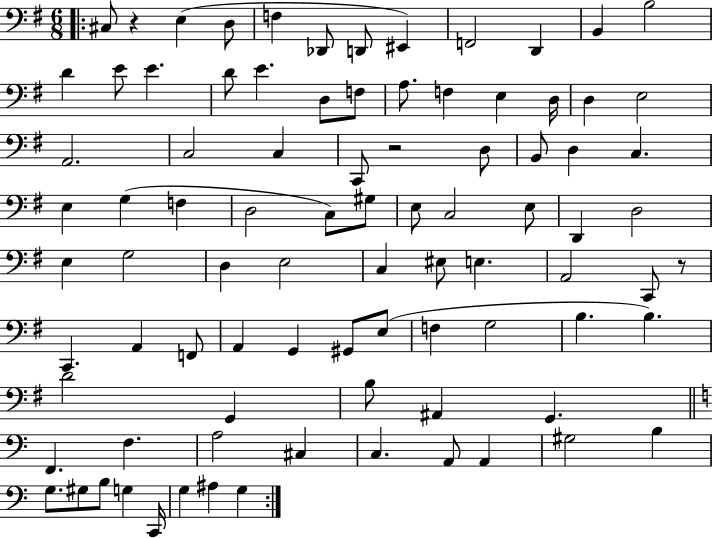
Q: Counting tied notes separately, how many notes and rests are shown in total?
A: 88